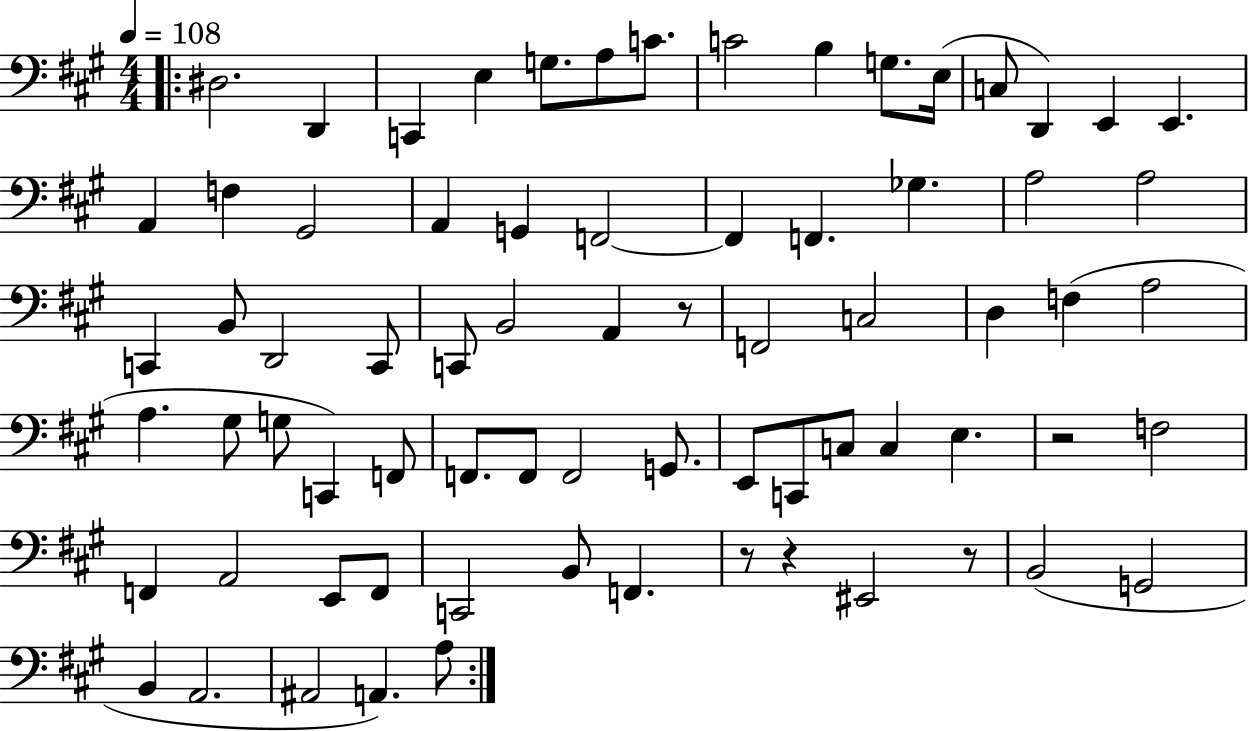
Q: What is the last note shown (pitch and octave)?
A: A3